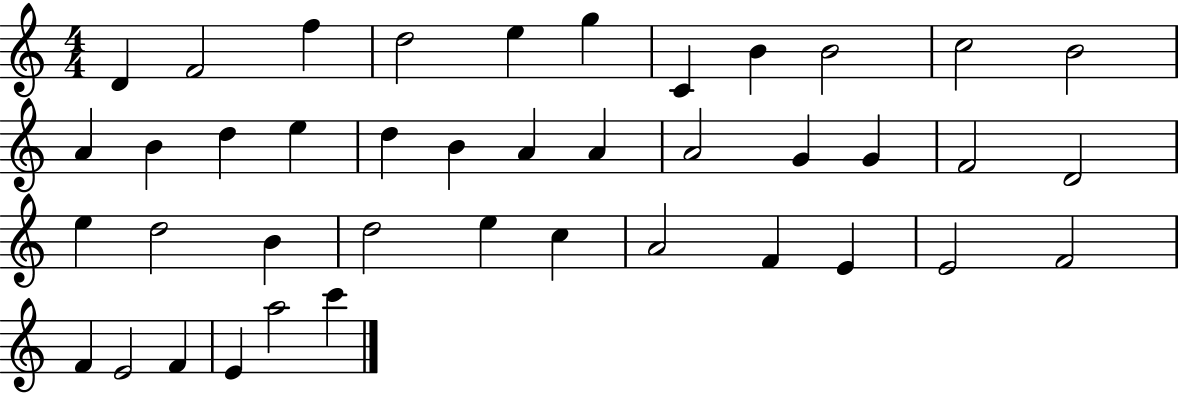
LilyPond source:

{
  \clef treble
  \numericTimeSignature
  \time 4/4
  \key c \major
  d'4 f'2 f''4 | d''2 e''4 g''4 | c'4 b'4 b'2 | c''2 b'2 | \break a'4 b'4 d''4 e''4 | d''4 b'4 a'4 a'4 | a'2 g'4 g'4 | f'2 d'2 | \break e''4 d''2 b'4 | d''2 e''4 c''4 | a'2 f'4 e'4 | e'2 f'2 | \break f'4 e'2 f'4 | e'4 a''2 c'''4 | \bar "|."
}